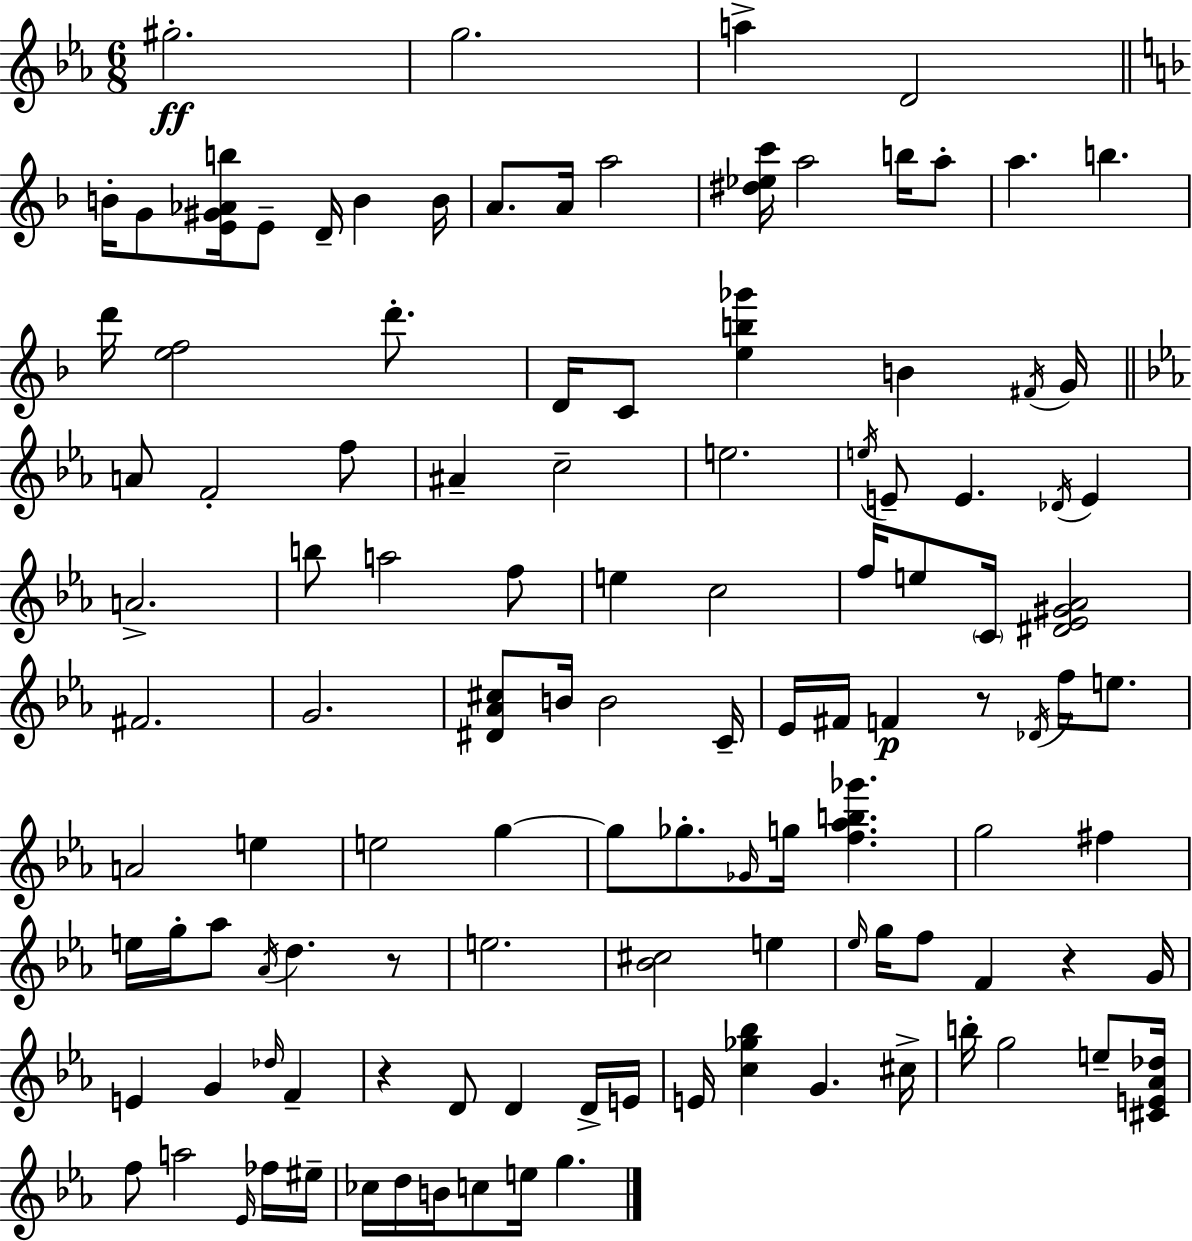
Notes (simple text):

G#5/h. G5/h. A5/q D4/h B4/s G4/e [E4,G#4,Ab4,B5]/s E4/e D4/s B4/q B4/s A4/e. A4/s A5/h [D#5,Eb5,C6]/s A5/h B5/s A5/e A5/q. B5/q. D6/s [E5,F5]/h D6/e. D4/s C4/e [E5,B5,Gb6]/q B4/q {F#4/s} G4/s A4/e F4/h F5/e A#4/q C5/h E5/h. {E5/s} E4/e E4/q. {Db4/s} E4/q A4/h. B5/e A5/h F5/e E5/q C5/h F5/s E5/e C4/s [D#4,Eb4,G#4,Ab4]/h F#4/h. G4/h. [D#4,Ab4,C#5]/e B4/s B4/h C4/s Eb4/s F#4/s F4/q R/e {Db4/s} F5/s E5/e. A4/h E5/q E5/h G5/q G5/e Gb5/e. {Gb4/s} G5/s [F5,Ab5,B5,Gb6]/q. G5/h F#5/q E5/s G5/s Ab5/e {Ab4/s} D5/q. R/e E5/h. [Bb4,C#5]/h E5/q {Eb5/s} G5/s F5/e F4/q R/q G4/s E4/q G4/q {Db5/s} F4/q R/q D4/e D4/q D4/s E4/s E4/s [C5,Gb5,Bb5]/q G4/q. C#5/s B5/s G5/h E5/e [C#4,E4,Ab4,Db5]/s F5/e A5/h {Eb4/s} Fb5/s E#5/s Cb5/s D5/s B4/s C5/e E5/s G5/q.